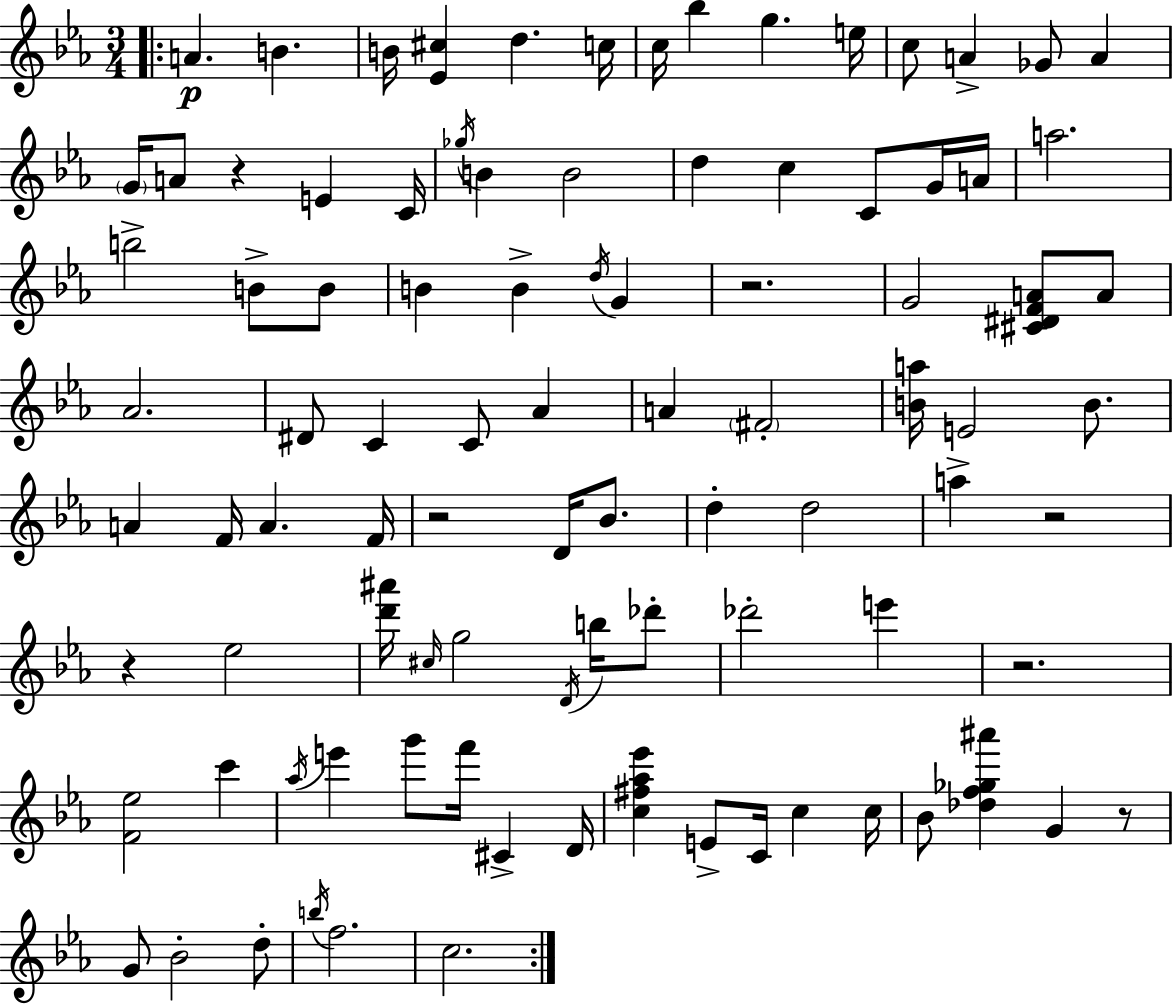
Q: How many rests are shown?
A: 7